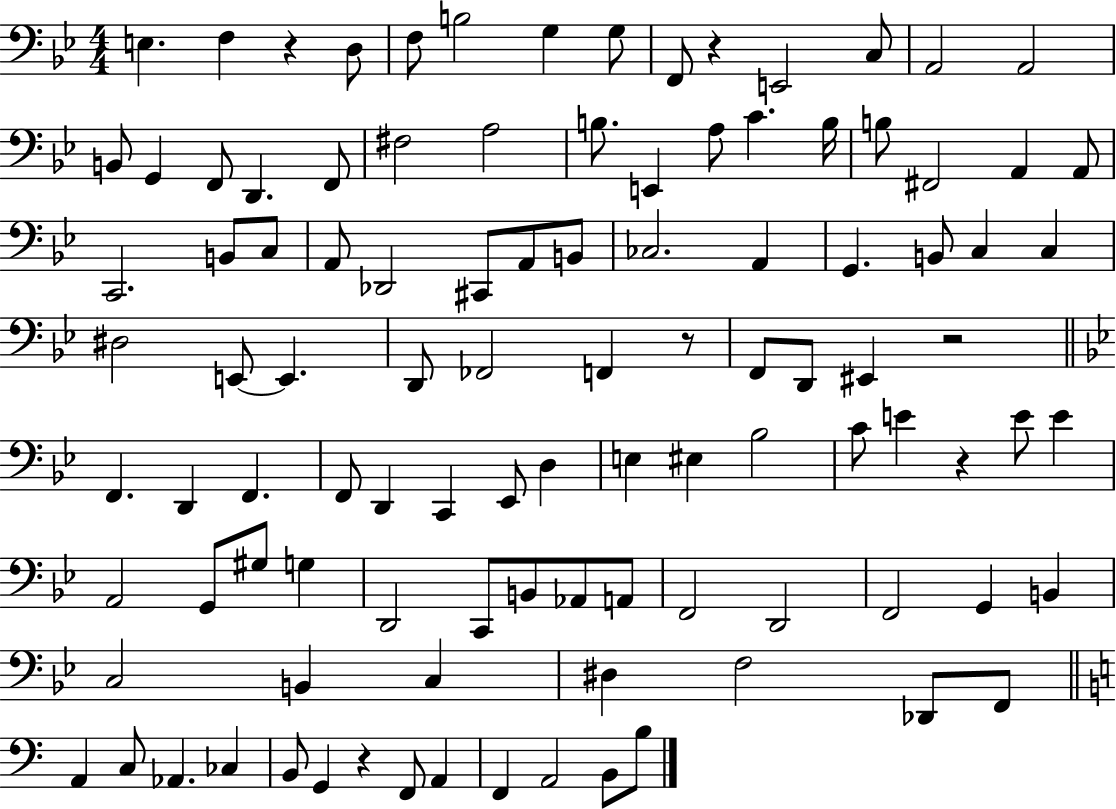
{
  \clef bass
  \numericTimeSignature
  \time 4/4
  \key bes \major
  e4. f4 r4 d8 | f8 b2 g4 g8 | f,8 r4 e,2 c8 | a,2 a,2 | \break b,8 g,4 f,8 d,4. f,8 | fis2 a2 | b8. e,4 a8 c'4. b16 | b8 fis,2 a,4 a,8 | \break c,2. b,8 c8 | a,8 des,2 cis,8 a,8 b,8 | ces2. a,4 | g,4. b,8 c4 c4 | \break dis2 e,8~ e,4. | d,8 fes,2 f,4 r8 | f,8 d,8 eis,4 r2 | \bar "||" \break \key bes \major f,4. d,4 f,4. | f,8 d,4 c,4 ees,8 d4 | e4 eis4 bes2 | c'8 e'4 r4 e'8 e'4 | \break a,2 g,8 gis8 g4 | d,2 c,8 b,8 aes,8 a,8 | f,2 d,2 | f,2 g,4 b,4 | \break c2 b,4 c4 | dis4 f2 des,8 f,8 | \bar "||" \break \key c \major a,4 c8 aes,4. ces4 | b,8 g,4 r4 f,8 a,4 | f,4 a,2 b,8 b8 | \bar "|."
}